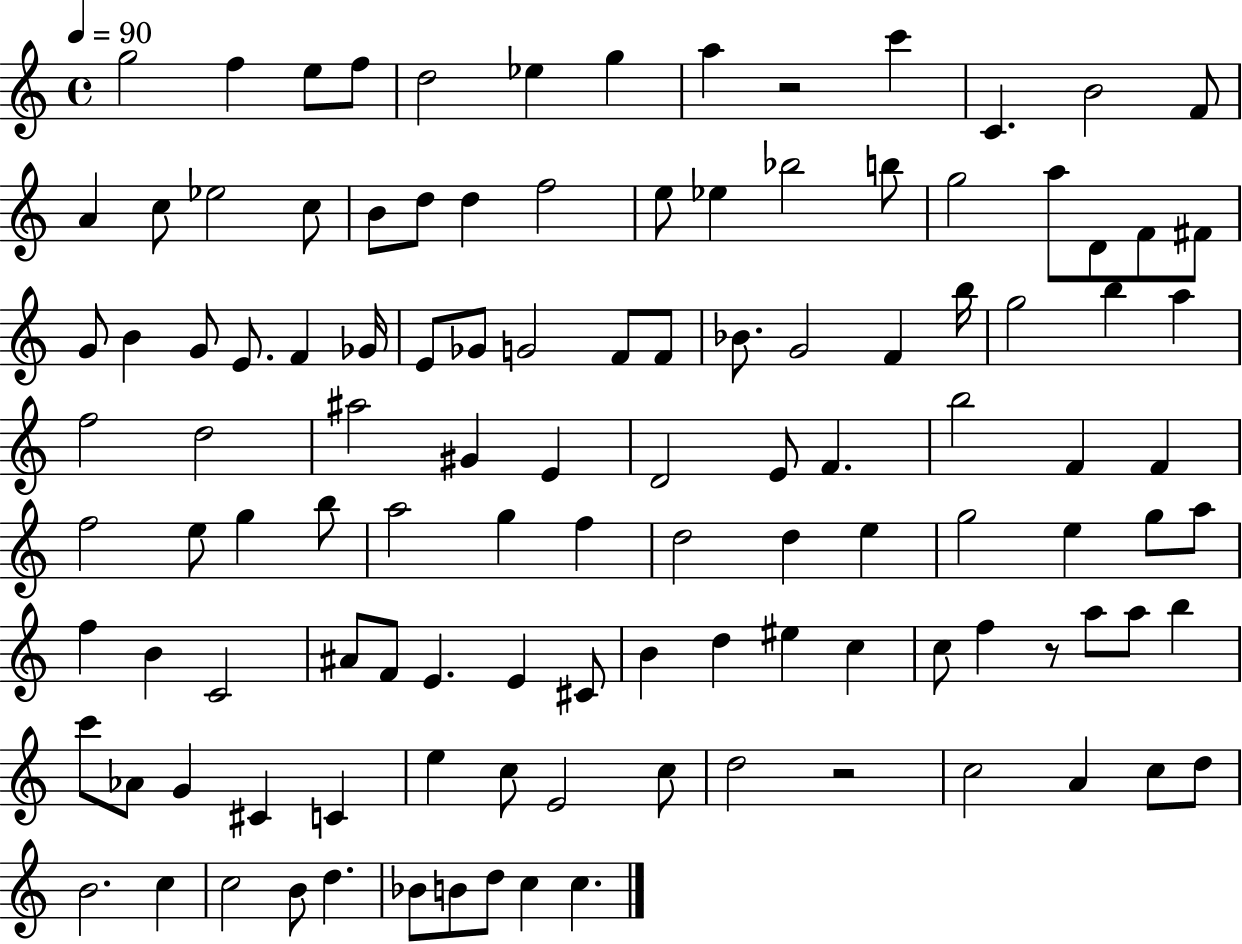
{
  \clef treble
  \time 4/4
  \defaultTimeSignature
  \key c \major
  \tempo 4 = 90
  g''2 f''4 e''8 f''8 | d''2 ees''4 g''4 | a''4 r2 c'''4 | c'4. b'2 f'8 | \break a'4 c''8 ees''2 c''8 | b'8 d''8 d''4 f''2 | e''8 ees''4 bes''2 b''8 | g''2 a''8 d'8 f'8 fis'8 | \break g'8 b'4 g'8 e'8. f'4 ges'16 | e'8 ges'8 g'2 f'8 f'8 | bes'8. g'2 f'4 b''16 | g''2 b''4 a''4 | \break f''2 d''2 | ais''2 gis'4 e'4 | d'2 e'8 f'4. | b''2 f'4 f'4 | \break f''2 e''8 g''4 b''8 | a''2 g''4 f''4 | d''2 d''4 e''4 | g''2 e''4 g''8 a''8 | \break f''4 b'4 c'2 | ais'8 f'8 e'4. e'4 cis'8 | b'4 d''4 eis''4 c''4 | c''8 f''4 r8 a''8 a''8 b''4 | \break c'''8 aes'8 g'4 cis'4 c'4 | e''4 c''8 e'2 c''8 | d''2 r2 | c''2 a'4 c''8 d''8 | \break b'2. c''4 | c''2 b'8 d''4. | bes'8 b'8 d''8 c''4 c''4. | \bar "|."
}